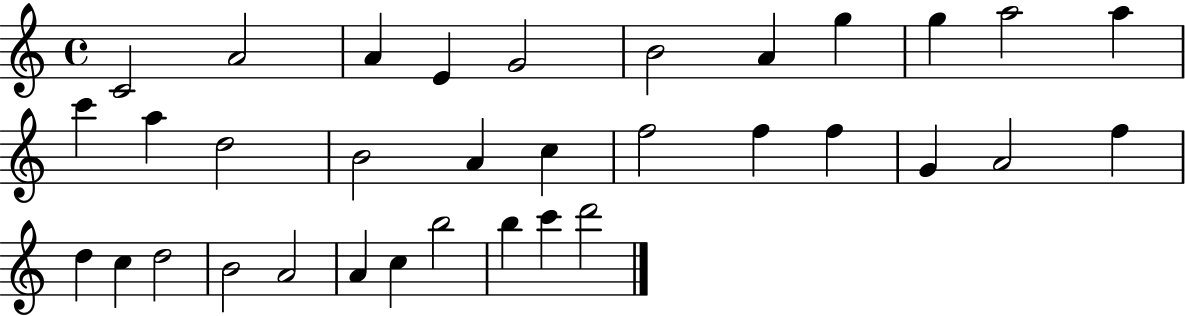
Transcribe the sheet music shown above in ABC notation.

X:1
T:
M:C
L:1/8
K:C
C4 A4 | A2 E2 G4 | B4 A2 g2 | g2 a4 a2 |
c'2 a2 d4 | B4 A2 c2 | f4 f2 f2 | G2 A4 f2 |
d2 c2 d4 | B4 A4 | A2 c2 b4 | b2 c'2 d'4 |]